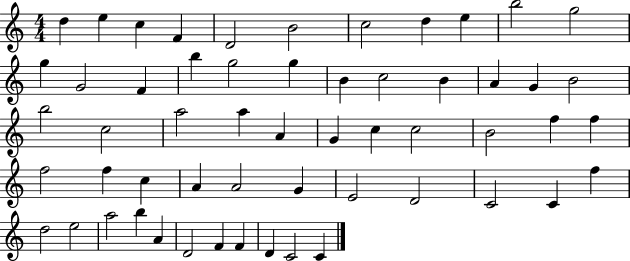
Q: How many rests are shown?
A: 0